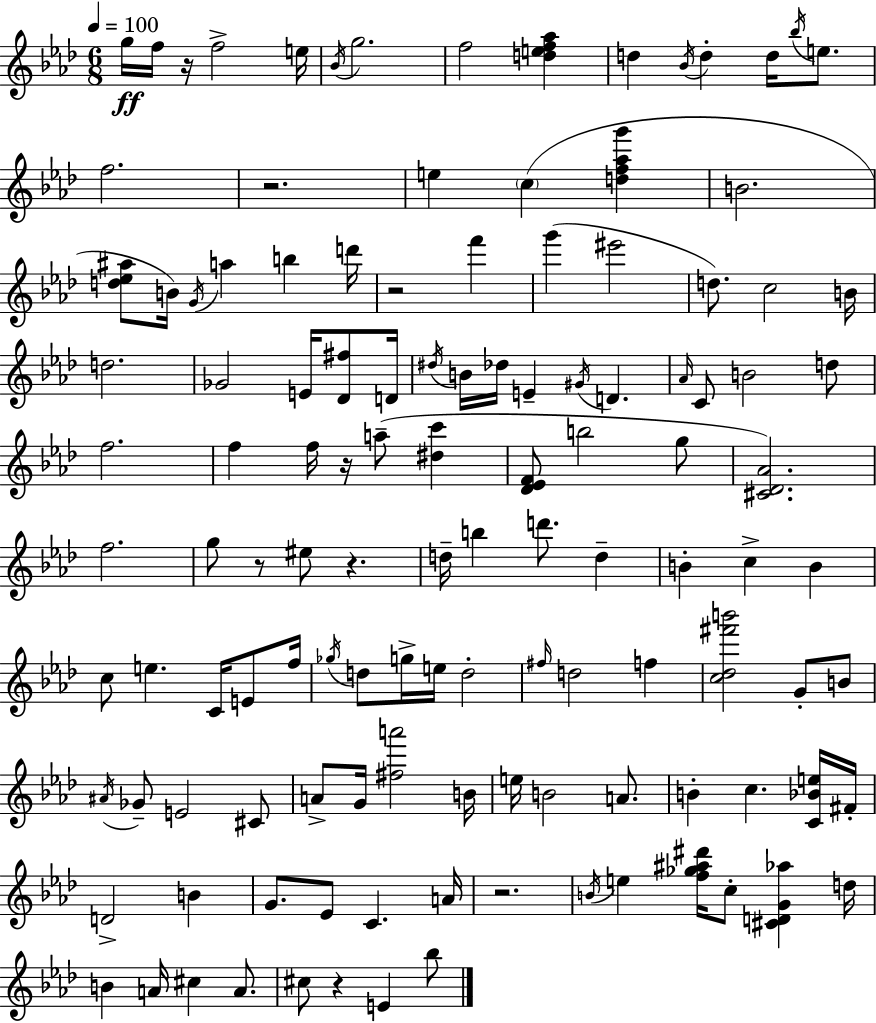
X:1
T:
M:6/8
L:1/8
Q:1/4=100
K:Fm
!ff!g/2 f/2 z/2 !accent!f4 =e/2 | {/B/2} g6 | f4 [=d=efa]2 | =d2 {/B/2} .=d2 =d/2 {/b/2} =e3/2 |
f6 | z6 | =e2 (c2 [=dfag']2 | =B6 |
[=de^a] =B/2) {/G/2} =a2 =b2 =d'/2 | z4 f'2 | (g'2 ^e'4 | =d3/2) c4 =B/2 |
=d6 | _G4 =E/2 [D^f] =D/2 | {/^d/2} =B/2 _d/2 !tenuto!=E2 {/^G/2} =D3 | {A/2} C =B4 =d |
f6 | f2 f/2 z/2 (!tenuto!=a [^dc']2 | [DEF] =b4 g | [^CDA]6) |
f6 | g z ^e z3 | !tenuto!=d/2 =b2 =d'3/2 !tenuto!=d2 | .=B2 !accent!c2 =B2 |
c =e3 C/2 =E f/2 | {/_g/2} =d !accent!=g/2 =e/2 .=d4 | {^f/2} =d4 =f2 | [cd^f'=b']4 .G =B |
{/^A/2} !tenuto!_G =E4 ^C | !accent!=A G/2 [^f=a']4 =B/2 | =e/2 =B4 =A3/2 | .=B2 c3 [C_B=e]/2 .^F/2 |
!accent!=D4 =B2 | G3/2 E C3 =A/2 | z6 | {/=B/2} =e2 [f_g^a^d']/2 .c [^C=D=G_a]2 =d/2 |
=B2 =A/2 ^c2 =A3/2 | ^c z2 =E2 b |]